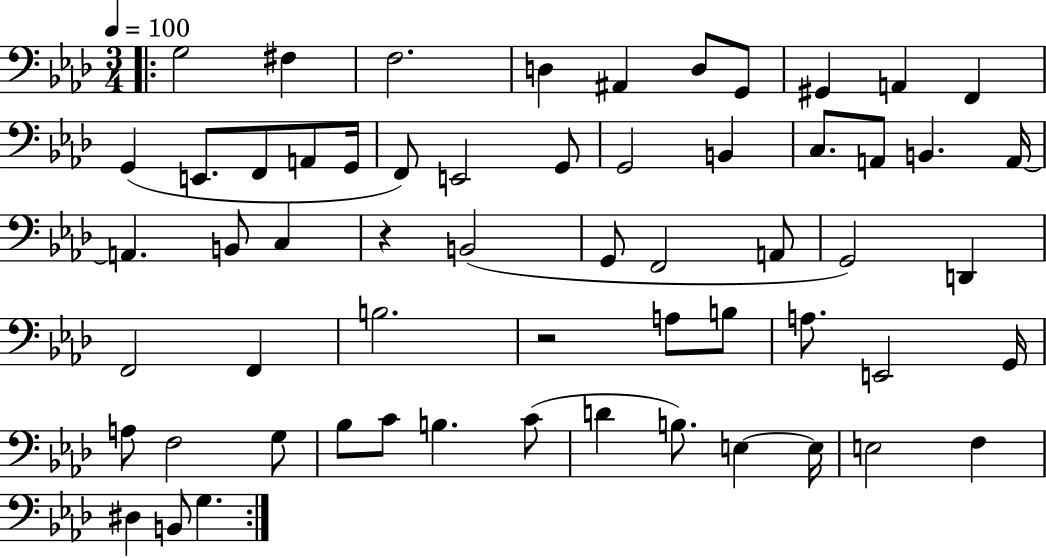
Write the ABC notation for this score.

X:1
T:
M:3/4
L:1/8
Q:1/4=100
K:Ab clef=bass
|: G,4 ^F,2 | F,6 | =D,2 ^A,,2 =D, G,, | ^G,,2 =A,,2 F,,2 |
(G,,2 =E,,3/2 F,, =A,, G,,/2 | F,,) =E,,4 G,, | G,,4 =B,,2 | C,3/2 =A,, =B,,3 =A,,/2- |
=A,,3 =B,, C,2 | z2 (=B,,4 | G,, F,,4 =A,, | G,,4) =D,,2 |
F,,4 F,,2 | =B,6 | z4 =A, =B, | =A,3/2 =E,,4 G,,/2 |
=A, F,4 G, | B, C =B,3 (C | =D2 =B,3/2) =E,2- =E,/2 | =E,4 F,2 |
^D,2 =B,, G,3 :|